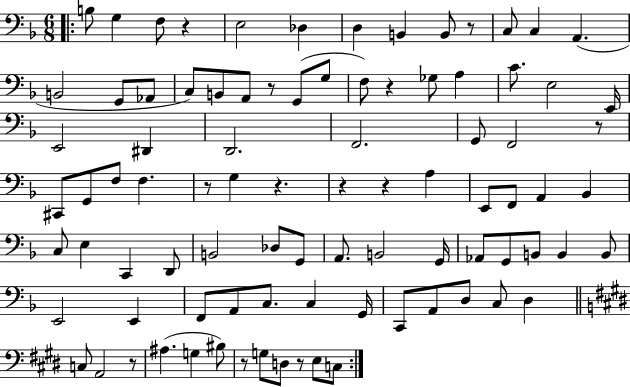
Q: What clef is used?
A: bass